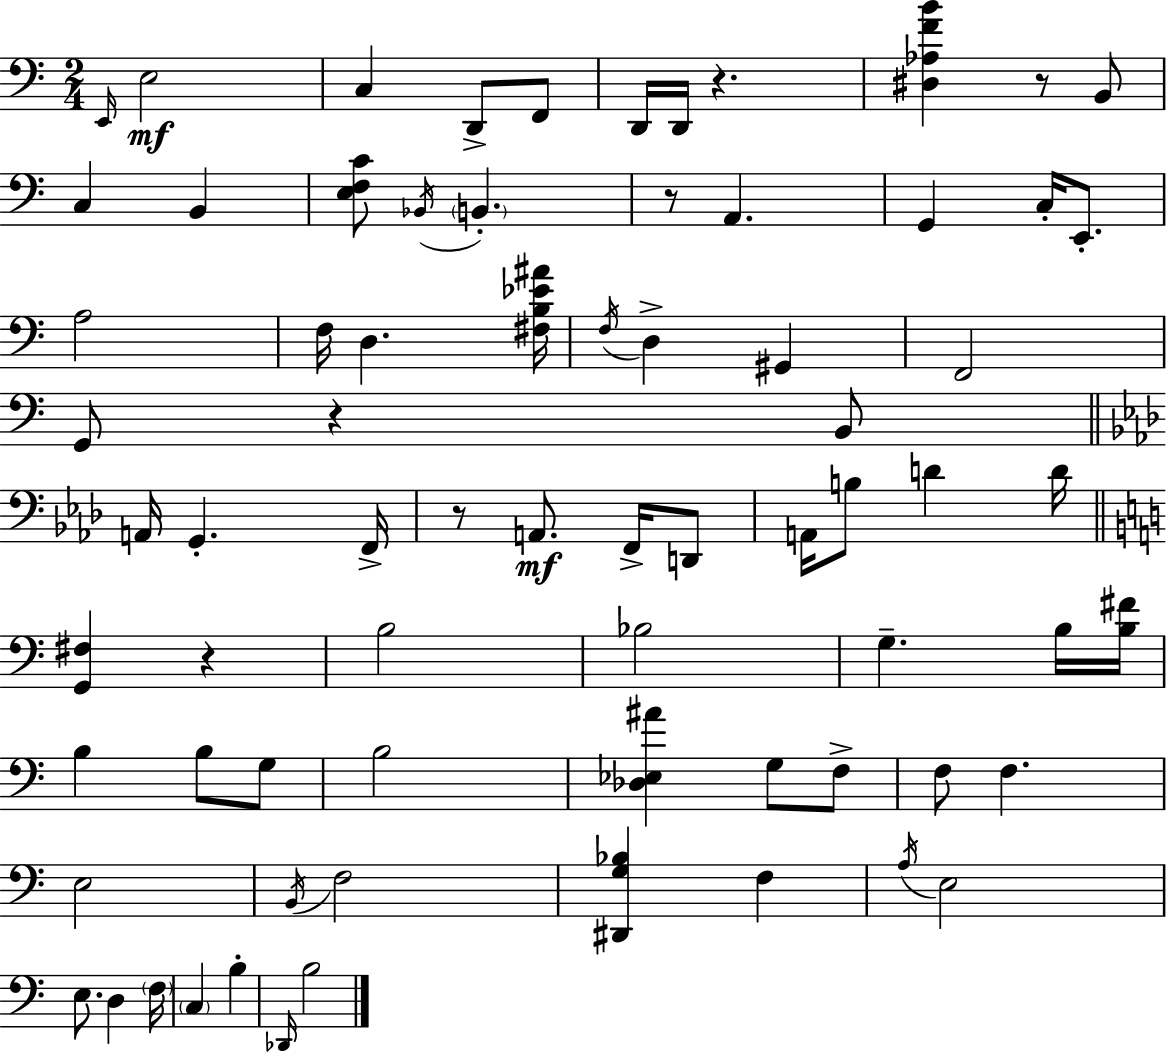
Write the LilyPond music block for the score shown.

{
  \clef bass
  \numericTimeSignature
  \time 2/4
  \key c \major
  \grace { e,16 }\mf e2 | c4 d,8-> f,8 | d,16 d,16 r4. | <dis aes f' b'>4 r8 b,8 | \break c4 b,4 | <e f c'>8 \acciaccatura { bes,16 } \parenthesize b,4.-. | r8 a,4. | g,4 c16-. e,8.-. | \break a2 | f16 d4. <fis b ees' ais'>16 | \acciaccatura { f16 } d4-> gis,4 | f,2 | \break g,8 r4 b,8 | \bar "||" \break \key aes \major a,16 g,4.-. f,16-> | r8 a,8.\mf f,16-> d,8 | a,16 b8 d'4 d'16 | \bar "||" \break \key c \major <g, fis>4 r4 | b2 | bes2 | g4.-- b16 <b fis'>16 | \break b4 b8 g8 | b2 | <des ees ais'>4 g8 f8-> | f8 f4. | \break e2 | \acciaccatura { b,16 } f2 | <dis, g bes>4 f4 | \acciaccatura { a16 } e2 | \break e8. d4 \parenthesize f16 | \parenthesize c4 b4-. | \grace { des,16 } b2 | \bar "|."
}